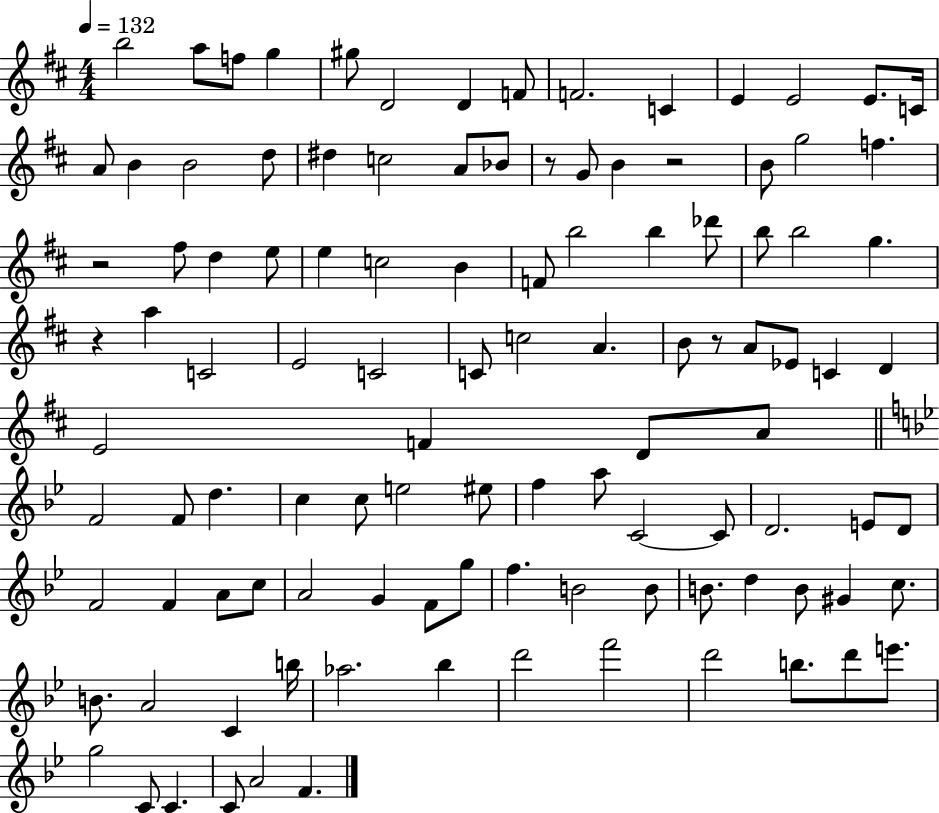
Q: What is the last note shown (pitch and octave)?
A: F4